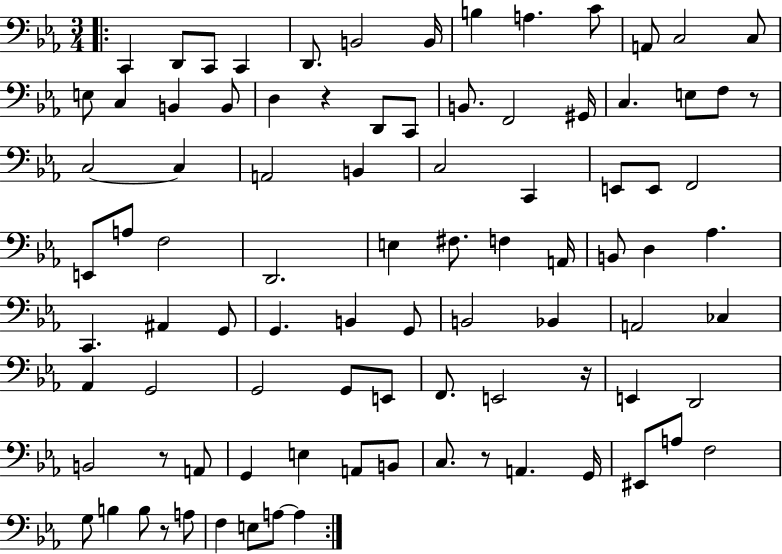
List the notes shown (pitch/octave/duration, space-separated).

C2/q D2/e C2/e C2/q D2/e. B2/h B2/s B3/q A3/q. C4/e A2/e C3/h C3/e E3/e C3/q B2/q B2/e D3/q R/q D2/e C2/e B2/e. F2/h G#2/s C3/q. E3/e F3/e R/e C3/h C3/q A2/h B2/q C3/h C2/q E2/e E2/e F2/h E2/e A3/e F3/h D2/h. E3/q F#3/e. F3/q A2/s B2/e D3/q Ab3/q. C2/q. A#2/q G2/e G2/q. B2/q G2/e B2/h Bb2/q A2/h Cb3/q Ab2/q G2/h G2/h G2/e E2/e F2/e. E2/h R/s E2/q D2/h B2/h R/e A2/e G2/q E3/q A2/e B2/e C3/e. R/e A2/q. G2/s E#2/e A3/e F3/h G3/e B3/q B3/e R/e A3/e F3/q E3/e A3/e A3/q